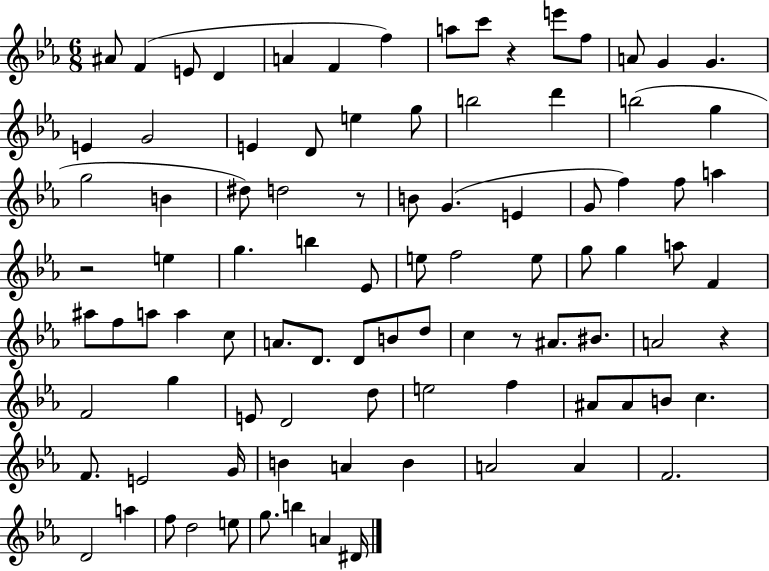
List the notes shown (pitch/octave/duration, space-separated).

A#4/e F4/q E4/e D4/q A4/q F4/q F5/q A5/e C6/e R/q E6/e F5/e A4/e G4/q G4/q. E4/q G4/h E4/q D4/e E5/q G5/e B5/h D6/q B5/h G5/q G5/h B4/q D#5/e D5/h R/e B4/e G4/q. E4/q G4/e F5/q F5/e A5/q R/h E5/q G5/q. B5/q Eb4/e E5/e F5/h E5/e G5/e G5/q A5/e F4/q A#5/e F5/e A5/e A5/q C5/e A4/e. D4/e. D4/e B4/e D5/e C5/q R/e A#4/e. B#4/e. A4/h R/q F4/h G5/q E4/e D4/h D5/e E5/h F5/q A#4/e A#4/e B4/e C5/q. F4/e. E4/h G4/s B4/q A4/q B4/q A4/h A4/q F4/h. D4/h A5/q F5/e D5/h E5/e G5/e. B5/q A4/q D#4/s